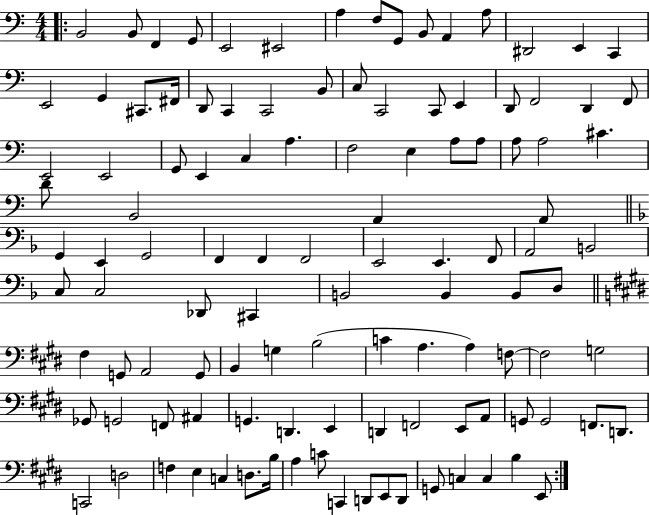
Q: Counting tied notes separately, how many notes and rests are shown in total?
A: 113